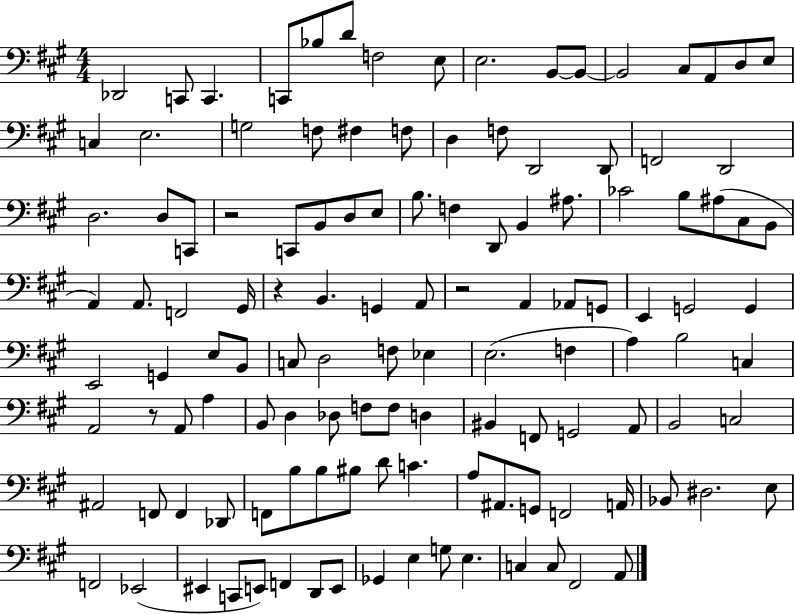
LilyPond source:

{
  \clef bass
  \numericTimeSignature
  \time 4/4
  \key a \major
  des,2 c,8 c,4. | c,8 bes8 d'8 f2 e8 | e2. b,8~ b,8~ | b,2 cis8 a,8 d8 e8 | \break c4 e2. | g2 f8 fis4 f8 | d4 f8 d,2 d,8 | f,2 d,2 | \break d2. d8 c,8 | r2 c,8 b,8 d8 e8 | b8. f4 d,8 b,4 ais8. | ces'2 b8 ais8( cis8 b,8 | \break a,4) a,8. f,2 gis,16 | r4 b,4. g,4 a,8 | r2 a,4 aes,8 g,8 | e,4 g,2 g,4 | \break e,2 g,4 e8 b,8 | c8 d2 f8 ees4 | e2.( f4 | a4) b2 c4 | \break a,2 r8 a,8 a4 | b,8 d4 des8 f8 f8 d4 | bis,4 f,8 g,2 a,8 | b,2 c2 | \break ais,2 f,8 f,4 des,8 | f,8 b8 b8 bis8 d'8 c'4. | a8 ais,8. g,8 f,2 a,16 | bes,8 dis2. e8 | \break f,2 ees,2( | eis,4 c,8 e,8) f,4 d,8 e,8 | ges,4 e4 g8 e4. | c4 c8 fis,2 a,8 | \break \bar "|."
}